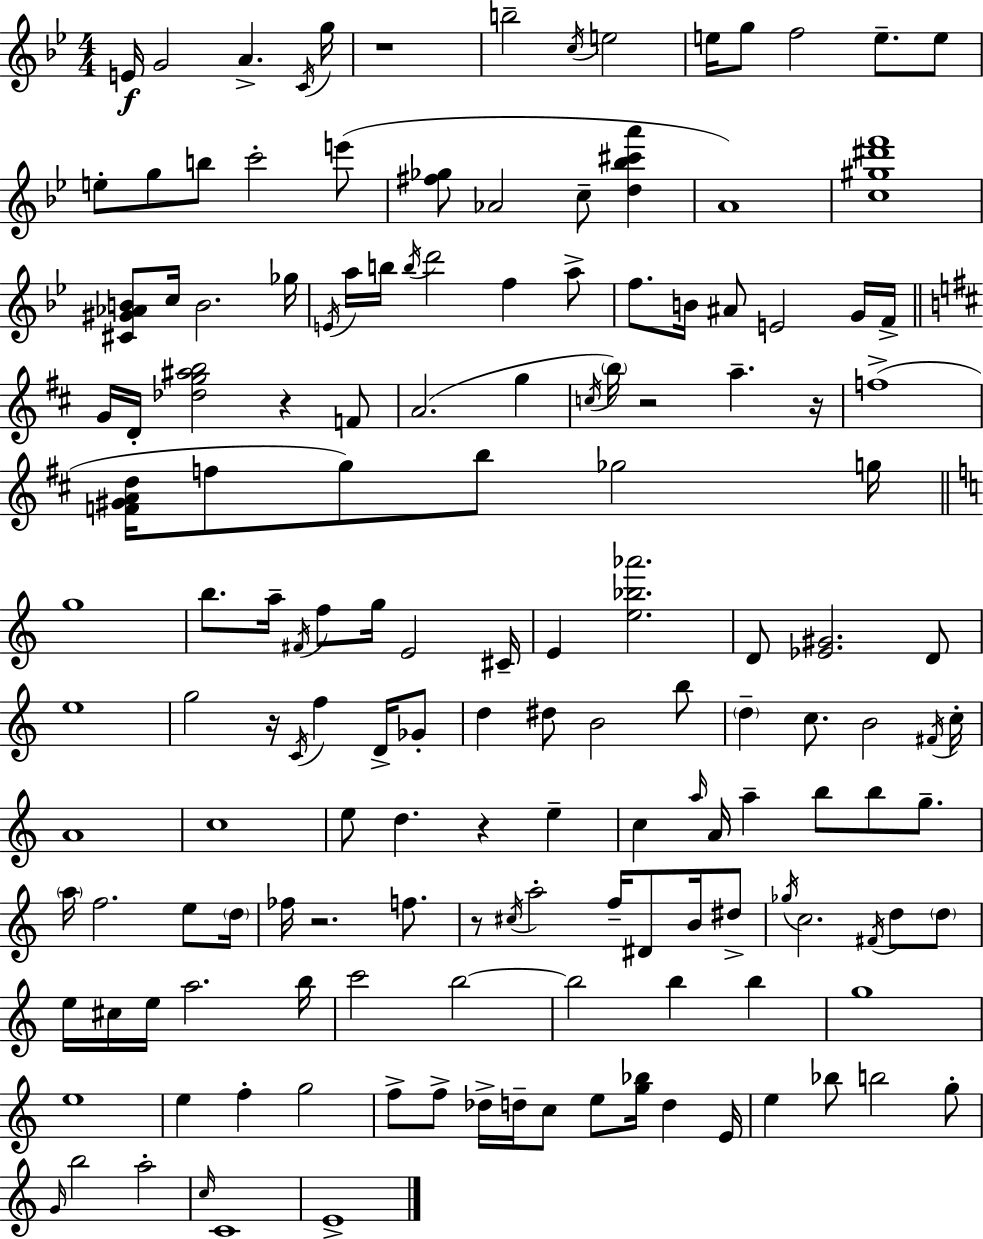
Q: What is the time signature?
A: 4/4